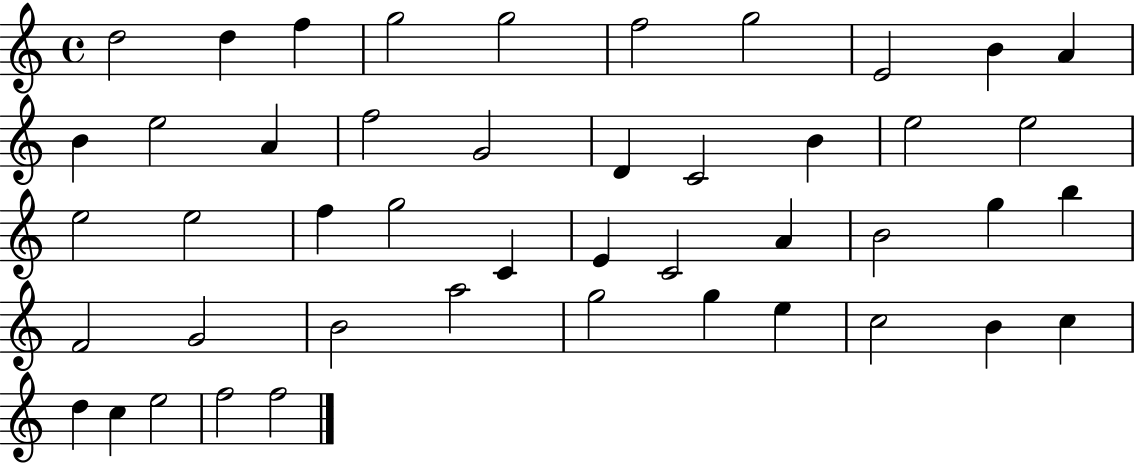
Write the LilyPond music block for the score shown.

{
  \clef treble
  \time 4/4
  \defaultTimeSignature
  \key c \major
  d''2 d''4 f''4 | g''2 g''2 | f''2 g''2 | e'2 b'4 a'4 | \break b'4 e''2 a'4 | f''2 g'2 | d'4 c'2 b'4 | e''2 e''2 | \break e''2 e''2 | f''4 g''2 c'4 | e'4 c'2 a'4 | b'2 g''4 b''4 | \break f'2 g'2 | b'2 a''2 | g''2 g''4 e''4 | c''2 b'4 c''4 | \break d''4 c''4 e''2 | f''2 f''2 | \bar "|."
}